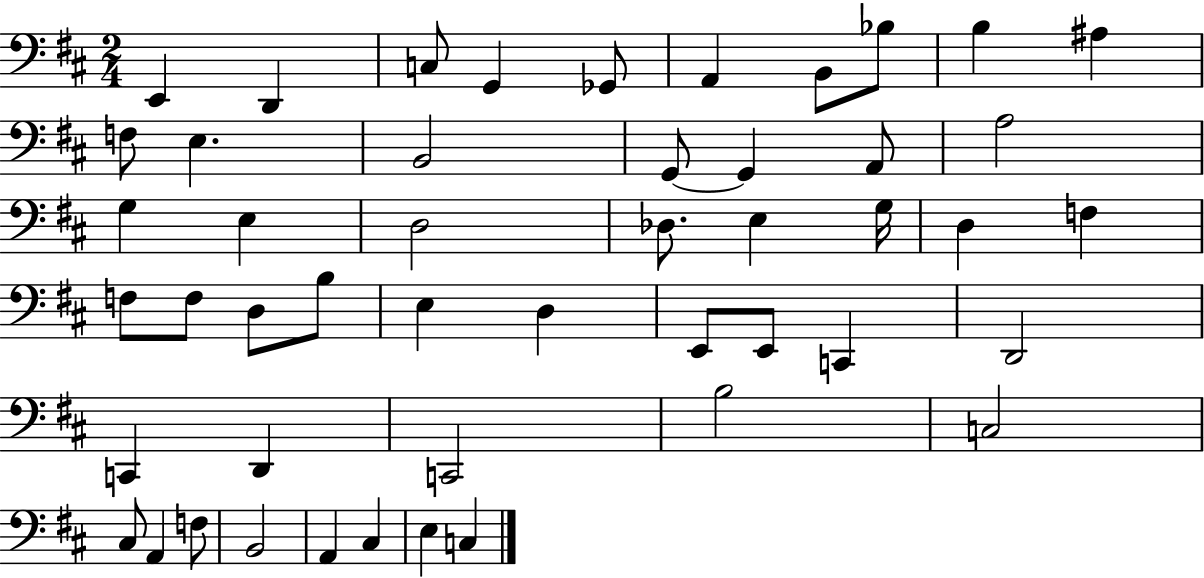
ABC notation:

X:1
T:
M:2/4
L:1/8
K:D clef=bass
E,,2 D,,2 | =C, G,,2 _G,, | A,,2 B,, _B, | B,2 ^A,2 |
=F, E,3 | B,,4 | G,,- G,,2 A,, | A,4 |
G,2 E,2 | D,4 | _D,3/2 E,2 G,/2 | D,2 =F,2 |
=F, =F, D, B, | E,2 D,2 | E,, E,, =C,,2 | D,,4 |
=C,,2 D,,2 | =C,,4 | B,4 | =C,4 |
C, A,,2 =F, | B,,4 | A,,2 C,2 | E,2 =C,2 |]